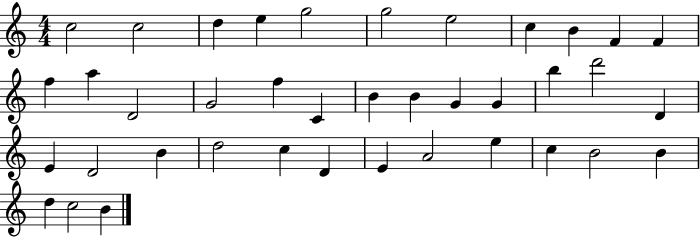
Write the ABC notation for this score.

X:1
T:
M:4/4
L:1/8
K:C
c4 c4 | d2 e2 g4 | g4 e4 | c2 B2 F2 F2 |
f2 a2 D4 | G4 f2 C2 | B2 B2 G2 G2 | b2 d'4 D2 |
E2 D4 B2 | d4 c2 D2 | E2 A4 e2 | c2 B4 B2 |
d2 c4 B2 |]